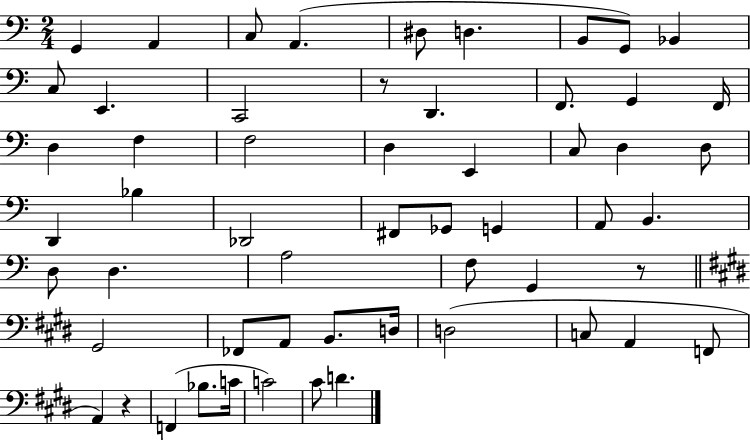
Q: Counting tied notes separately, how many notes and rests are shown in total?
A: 56